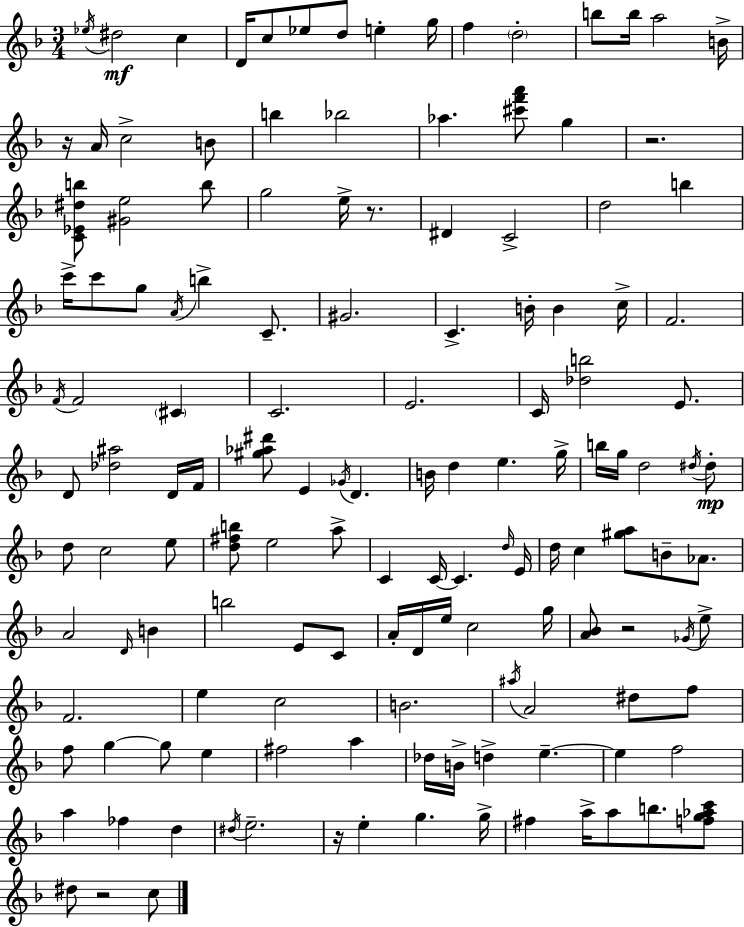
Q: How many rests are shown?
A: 6